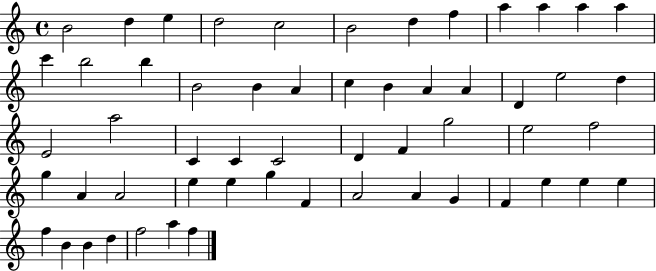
X:1
T:
M:C
L:1/8
K:C
B4 d2 e2 | d4 c4 | B4 d2 f2 | a2 a2 a2 a2 |
c'2 b4 b2 | B4 B2 A2 | c2 B2 A2 A2 | D2 e4 d2 |
E4 a4 | C2 C2 C4 | D2 F2 g4 | e4 f4 |
g2 A2 A4 | e2 e2 g2 F2 | A4 A2 G2 | F2 e2 e2 e2 |
f2 B2 B2 d2 | f4 a2 f2 |]